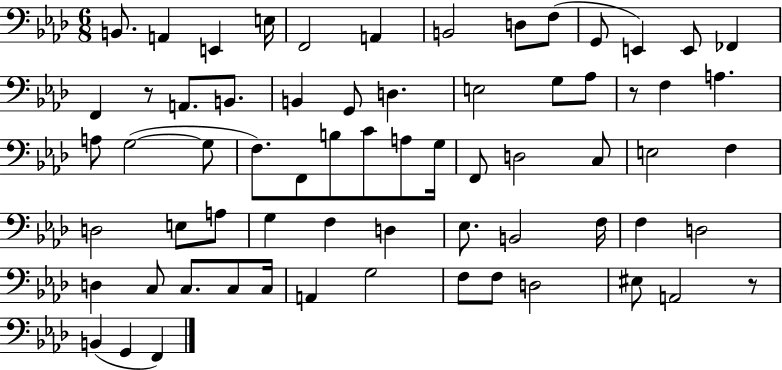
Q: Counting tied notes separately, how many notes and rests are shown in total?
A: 67